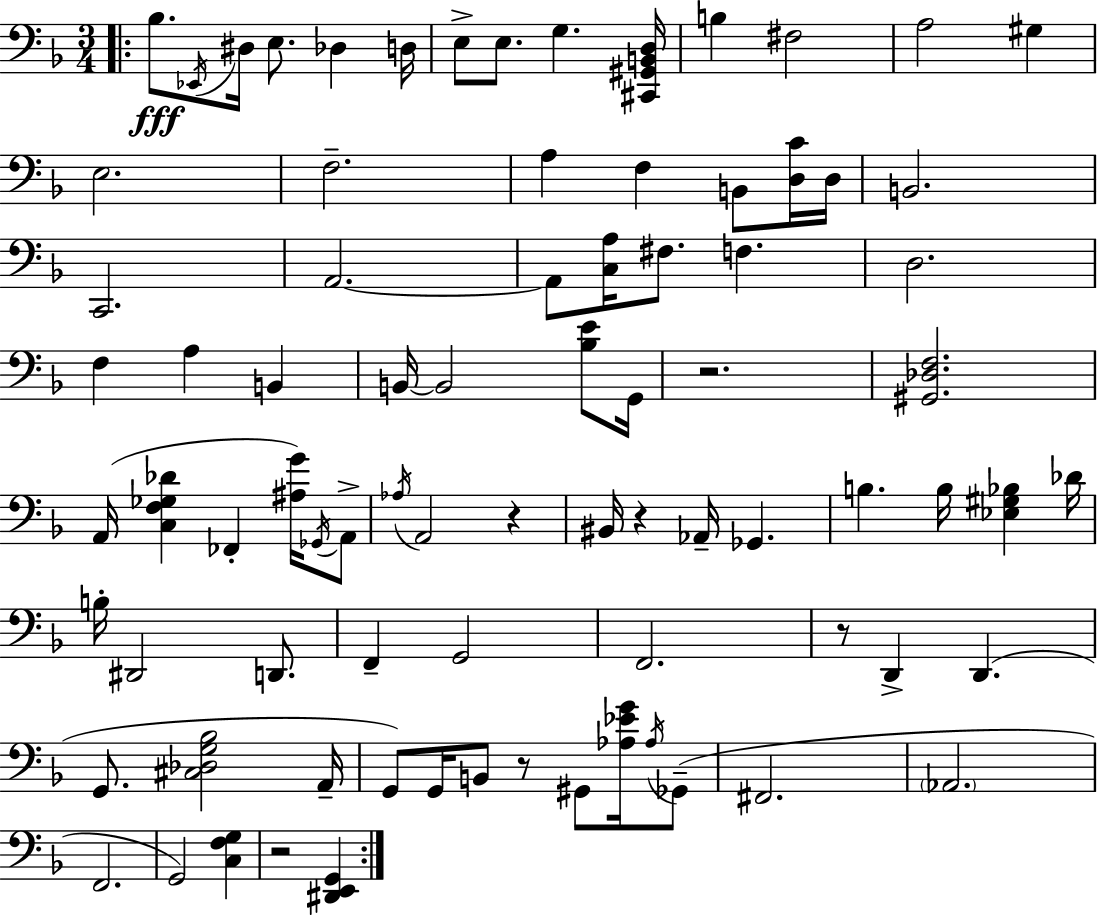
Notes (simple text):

Bb3/e. {Eb2/s} D#3/s E3/e. Db3/q D3/s E3/e E3/e. G3/q. [C#2,G#2,B2,D3]/s B3/q F#3/h A3/h G#3/q E3/h. F3/h. A3/q F3/q B2/e [D3,C4]/s D3/s B2/h. C2/h. A2/h. A2/e [C3,A3]/s F#3/e. F3/q. D3/h. F3/q A3/q B2/q B2/s B2/h [Bb3,E4]/e G2/s R/h. [G#2,Db3,F3]/h. A2/s [C3,F3,Gb3,Db4]/q Fb2/q [A#3,G4]/s {Gb2/s} A2/e {Ab3/s} A2/h R/q B#2/s R/q Ab2/s Gb2/q. B3/q. B3/s [Eb3,G#3,Bb3]/q Db4/s B3/s D#2/h D2/e. F2/q G2/h F2/h. R/e D2/q D2/q. G2/e. [C#3,Db3,G3,Bb3]/h A2/s G2/e G2/s B2/e R/e G#2/e [Ab3,Eb4,G4]/s {Ab3/s} Gb2/e F#2/h. Ab2/h. F2/h. G2/h [C3,F3,G3]/q R/h [D#2,E2,G2]/q